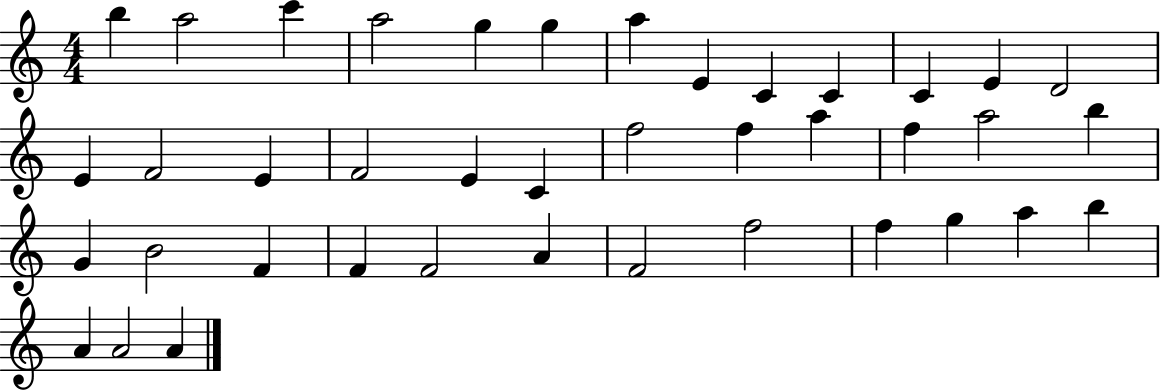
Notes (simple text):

B5/q A5/h C6/q A5/h G5/q G5/q A5/q E4/q C4/q C4/q C4/q E4/q D4/h E4/q F4/h E4/q F4/h E4/q C4/q F5/h F5/q A5/q F5/q A5/h B5/q G4/q B4/h F4/q F4/q F4/h A4/q F4/h F5/h F5/q G5/q A5/q B5/q A4/q A4/h A4/q